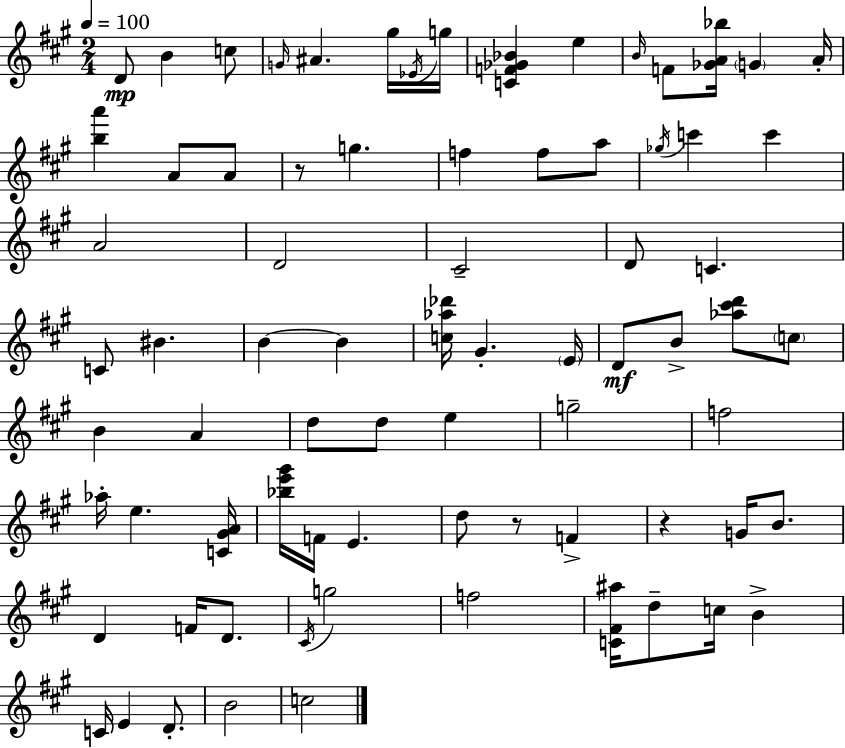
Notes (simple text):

D4/e B4/q C5/e {G4/s} A#4/q. G#5/s {Eb4/s} G5/s [C4,F4,Gb4,Bb4]/q E5/q {B4/s} F4/e [Gb4,A4,Bb5]/s G4/q A4/s [B5,A6]/q A4/e A4/e R/e G5/q. F5/q F5/e A5/e {Gb5/s} C6/q C6/q A4/h D4/h C#4/h D4/e C4/q. C4/e B#4/q. B4/q B4/q [C5,Ab5,Db6]/s G#4/q. E4/s D4/e B4/e [Ab5,C#6,D6]/e C5/e B4/q A4/q D5/e D5/e E5/q G5/h F5/h Ab5/s E5/q. [C4,G#4,A4]/s [Bb5,E6,G#6]/s F4/s E4/q. D5/e R/e F4/q R/q G4/s B4/e. D4/q F4/s D4/e. {C#4/s} G5/h F5/h [C4,F#4,A#5]/s D5/e C5/s B4/q C4/s E4/q D4/e. B4/h C5/h